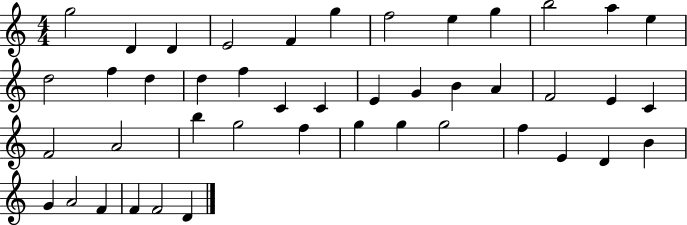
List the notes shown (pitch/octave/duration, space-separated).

G5/h D4/q D4/q E4/h F4/q G5/q F5/h E5/q G5/q B5/h A5/q E5/q D5/h F5/q D5/q D5/q F5/q C4/q C4/q E4/q G4/q B4/q A4/q F4/h E4/q C4/q F4/h A4/h B5/q G5/h F5/q G5/q G5/q G5/h F5/q E4/q D4/q B4/q G4/q A4/h F4/q F4/q F4/h D4/q